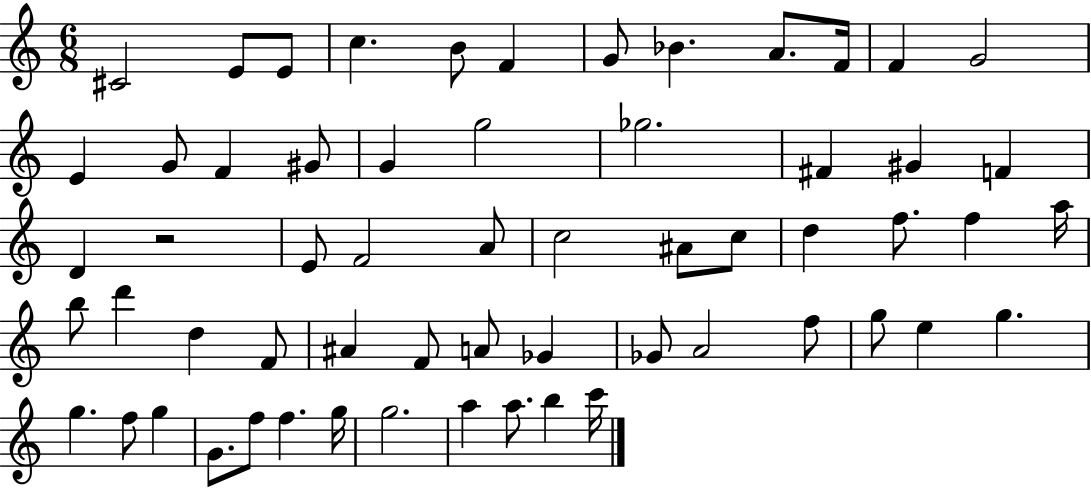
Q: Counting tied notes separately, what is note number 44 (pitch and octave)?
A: F5